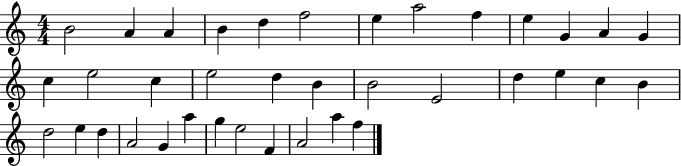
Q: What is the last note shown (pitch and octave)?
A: F5